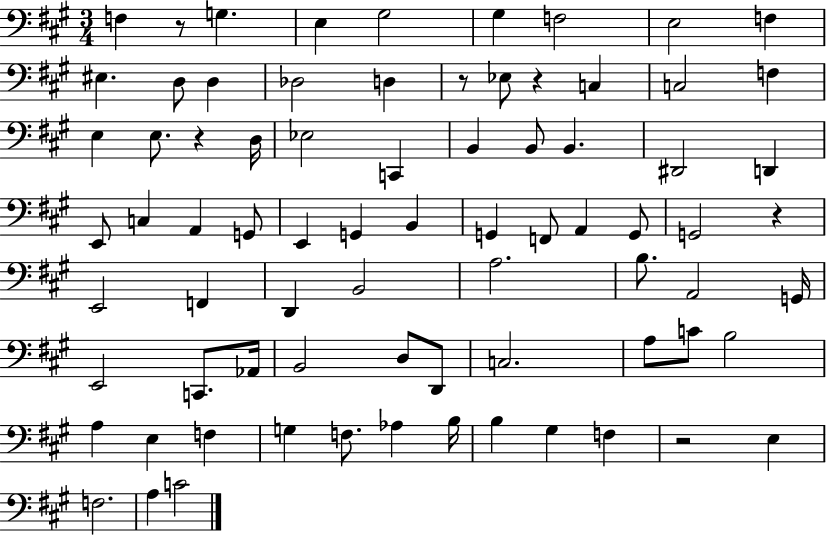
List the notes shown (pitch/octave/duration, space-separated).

F3/q R/e G3/q. E3/q G#3/h G#3/q F3/h E3/h F3/q E#3/q. D3/e D3/q Db3/h D3/q R/e Eb3/e R/q C3/q C3/h F3/q E3/q E3/e. R/q D3/s Eb3/h C2/q B2/q B2/e B2/q. D#2/h D2/q E2/e C3/q A2/q G2/e E2/q G2/q B2/q G2/q F2/e A2/q G2/e G2/h R/q E2/h F2/q D2/q B2/h A3/h. B3/e. A2/h G2/s E2/h C2/e. Ab2/s B2/h D3/e D2/e C3/h. A3/e C4/e B3/h A3/q E3/q F3/q G3/q F3/e. Ab3/q B3/s B3/q G#3/q F3/q R/h E3/q F3/h. A3/q C4/h